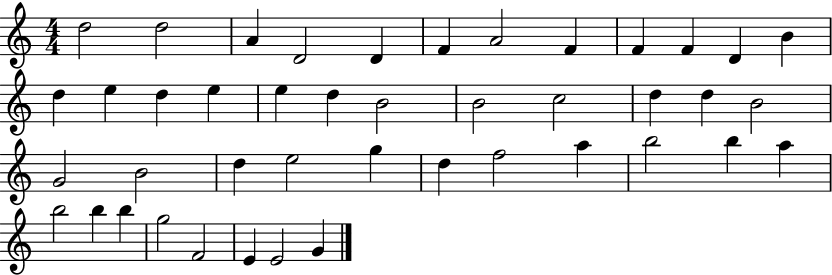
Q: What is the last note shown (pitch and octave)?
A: G4